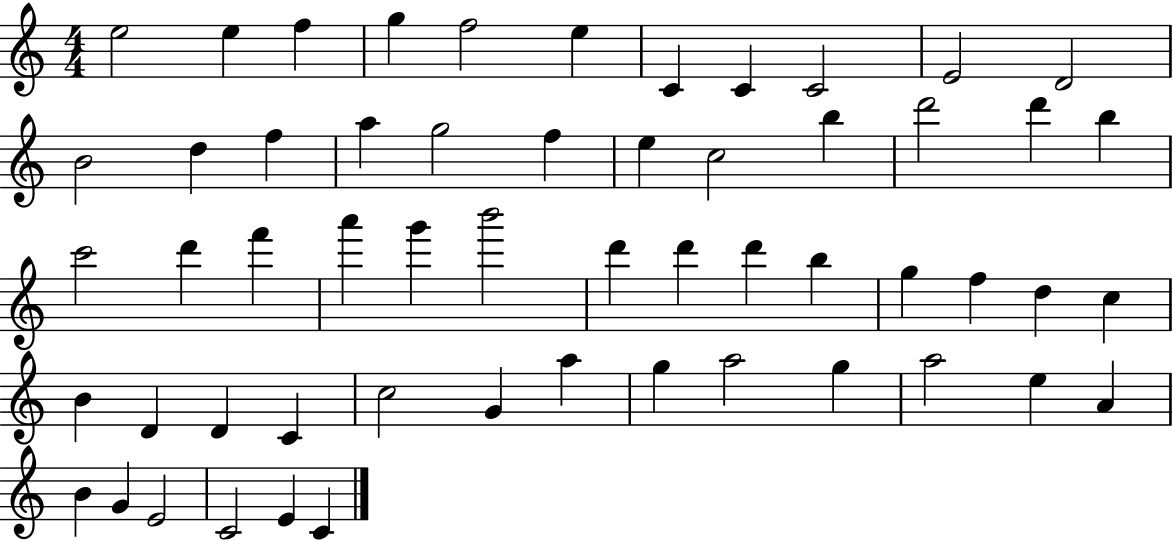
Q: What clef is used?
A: treble